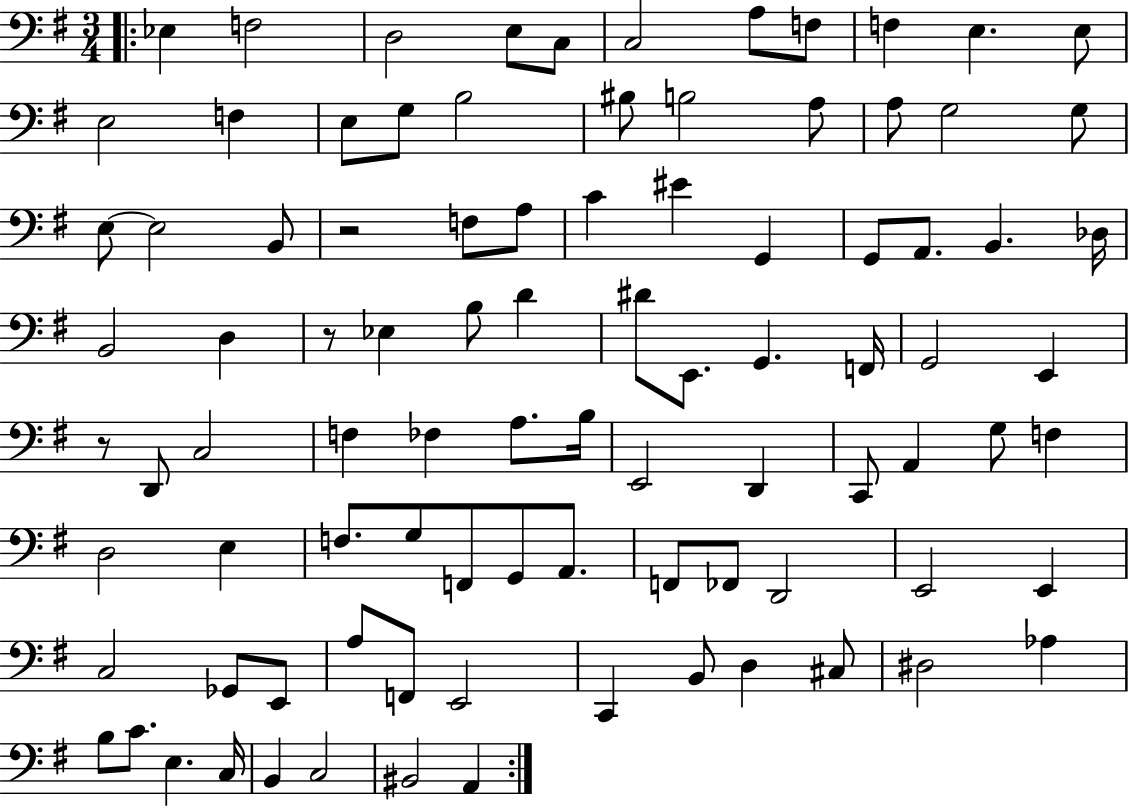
{
  \clef bass
  \numericTimeSignature
  \time 3/4
  \key g \major
  \repeat volta 2 { \bar ".|:" ees4 f2 | d2 e8 c8 | c2 a8 f8 | f4 e4. e8 | \break e2 f4 | e8 g8 b2 | bis8 b2 a8 | a8 g2 g8 | \break e8~ e2 b,8 | r2 f8 a8 | c'4 eis'4 g,4 | g,8 a,8. b,4. des16 | \break b,2 d4 | r8 ees4 b8 d'4 | dis'8 e,8. g,4. f,16 | g,2 e,4 | \break r8 d,8 c2 | f4 fes4 a8. b16 | e,2 d,4 | c,8 a,4 g8 f4 | \break d2 e4 | f8. g8 f,8 g,8 a,8. | f,8 fes,8 d,2 | e,2 e,4 | \break c2 ges,8 e,8 | a8 f,8 e,2 | c,4 b,8 d4 cis8 | dis2 aes4 | \break b8 c'8. e4. c16 | b,4 c2 | bis,2 a,4 | }
}